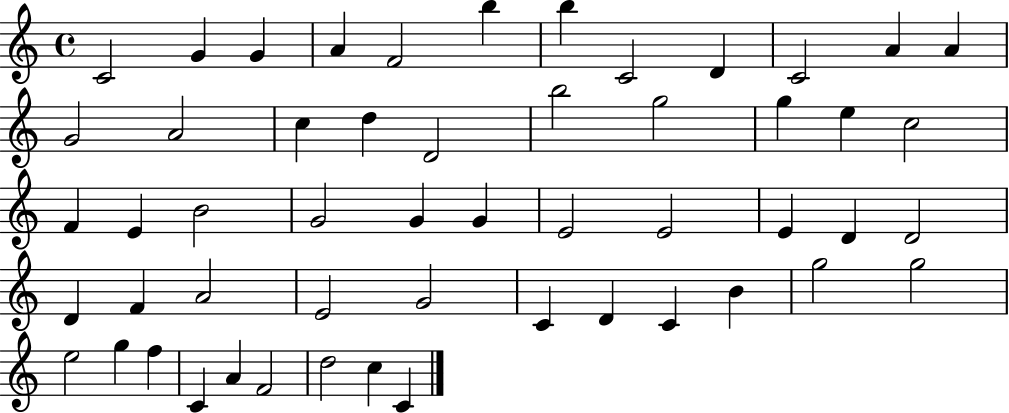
{
  \clef treble
  \time 4/4
  \defaultTimeSignature
  \key c \major
  c'2 g'4 g'4 | a'4 f'2 b''4 | b''4 c'2 d'4 | c'2 a'4 a'4 | \break g'2 a'2 | c''4 d''4 d'2 | b''2 g''2 | g''4 e''4 c''2 | \break f'4 e'4 b'2 | g'2 g'4 g'4 | e'2 e'2 | e'4 d'4 d'2 | \break d'4 f'4 a'2 | e'2 g'2 | c'4 d'4 c'4 b'4 | g''2 g''2 | \break e''2 g''4 f''4 | c'4 a'4 f'2 | d''2 c''4 c'4 | \bar "|."
}